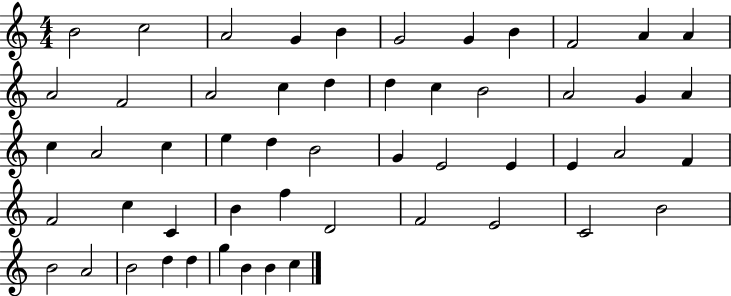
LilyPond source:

{
  \clef treble
  \numericTimeSignature
  \time 4/4
  \key c \major
  b'2 c''2 | a'2 g'4 b'4 | g'2 g'4 b'4 | f'2 a'4 a'4 | \break a'2 f'2 | a'2 c''4 d''4 | d''4 c''4 b'2 | a'2 g'4 a'4 | \break c''4 a'2 c''4 | e''4 d''4 b'2 | g'4 e'2 e'4 | e'4 a'2 f'4 | \break f'2 c''4 c'4 | b'4 f''4 d'2 | f'2 e'2 | c'2 b'2 | \break b'2 a'2 | b'2 d''4 d''4 | g''4 b'4 b'4 c''4 | \bar "|."
}